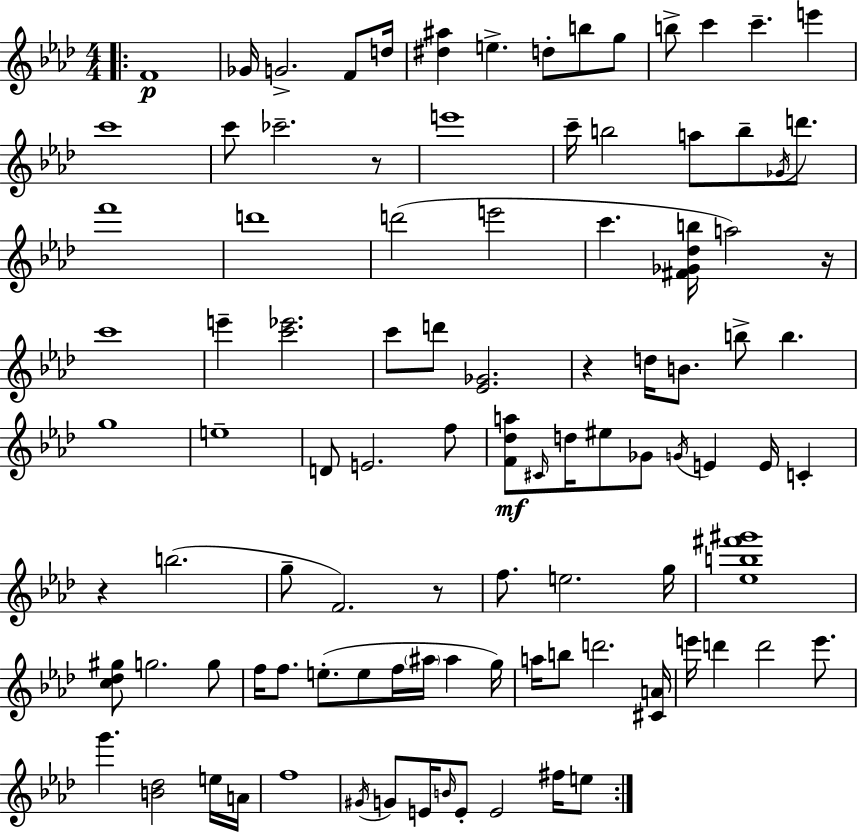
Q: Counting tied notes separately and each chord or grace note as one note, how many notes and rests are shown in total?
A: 99